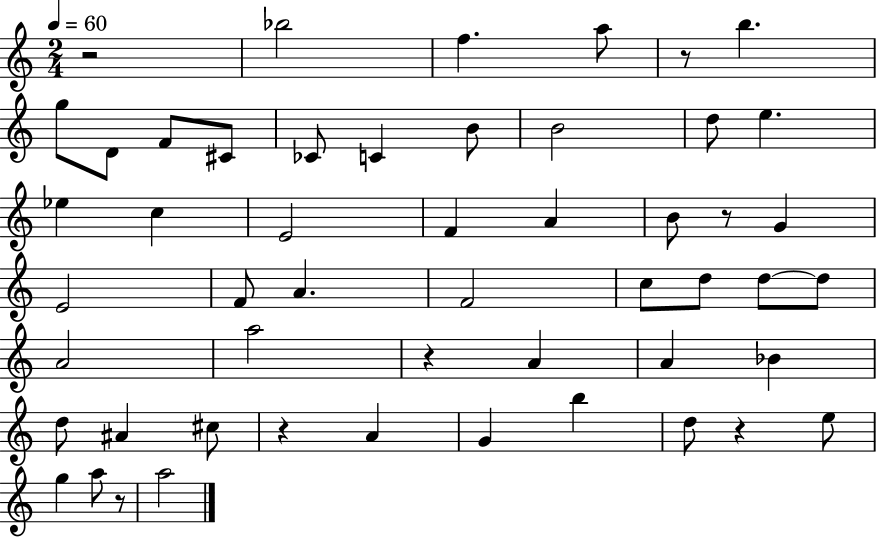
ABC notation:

X:1
T:
M:2/4
L:1/8
Q:1/4=60
K:C
z4 | _b4 | f3 a | z b3 |
g D F ^C | _C =C2 B | B4 | d e3 |
_e2 c2 | E4 | F2 A2 | B z G2 |
E4 | F A3 | F4 | c d d- d |
A4 | a4 | z2 A2 | A2 _B2 |
d ^A2 ^c | z2 A2 | G2 b2 | d z2 e |
g2 a z | a4 |]